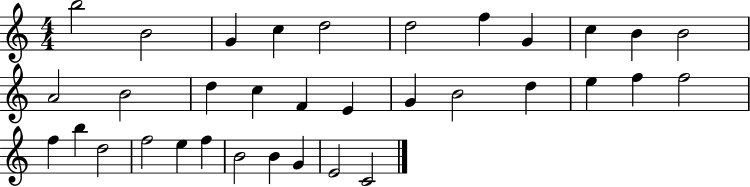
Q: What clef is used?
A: treble